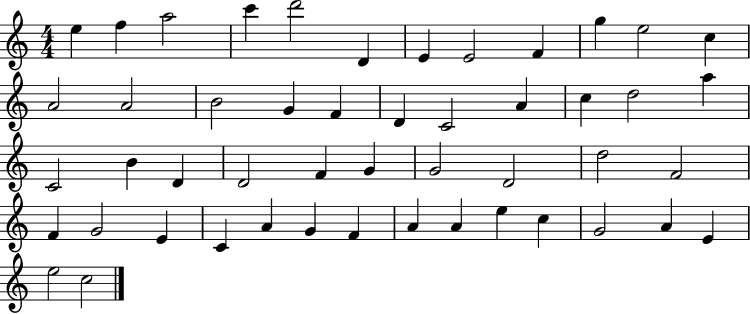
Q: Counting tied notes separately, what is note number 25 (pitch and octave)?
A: B4